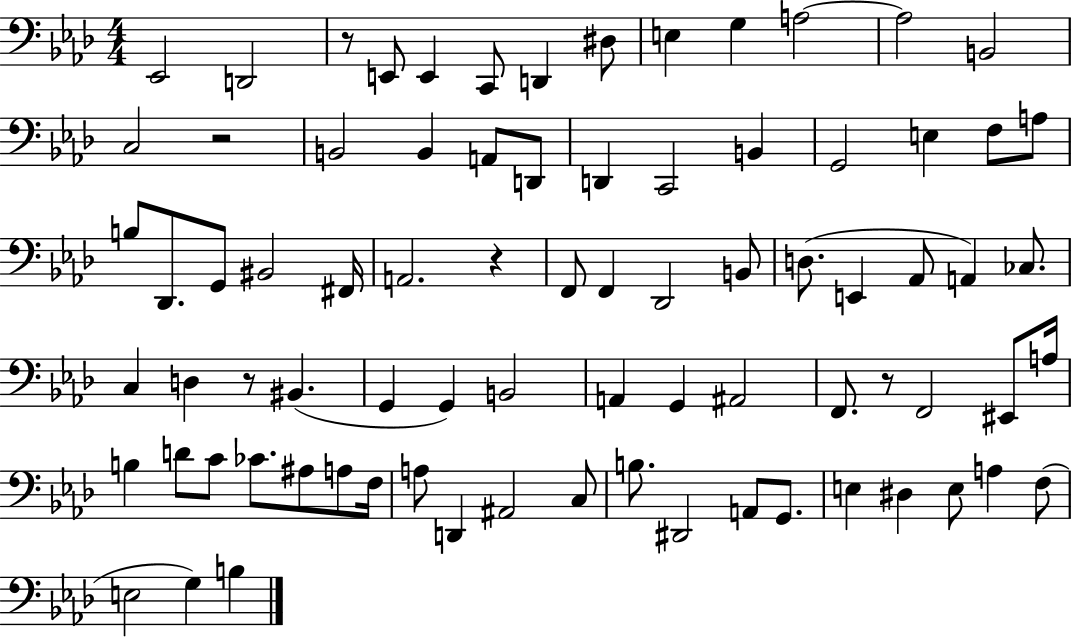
{
  \clef bass
  \numericTimeSignature
  \time 4/4
  \key aes \major
  ees,2 d,2 | r8 e,8 e,4 c,8 d,4 dis8 | e4 g4 a2~ | a2 b,2 | \break c2 r2 | b,2 b,4 a,8 d,8 | d,4 c,2 b,4 | g,2 e4 f8 a8 | \break b8 des,8. g,8 bis,2 fis,16 | a,2. r4 | f,8 f,4 des,2 b,8 | d8.( e,4 aes,8 a,4) ces8. | \break c4 d4 r8 bis,4.( | g,4 g,4) b,2 | a,4 g,4 ais,2 | f,8. r8 f,2 eis,8 a16 | \break b4 d'8 c'8 ces'8. ais8 a8 f16 | a8 d,4 ais,2 c8 | b8. dis,2 a,8 g,8. | e4 dis4 e8 a4 f8( | \break e2 g4) b4 | \bar "|."
}